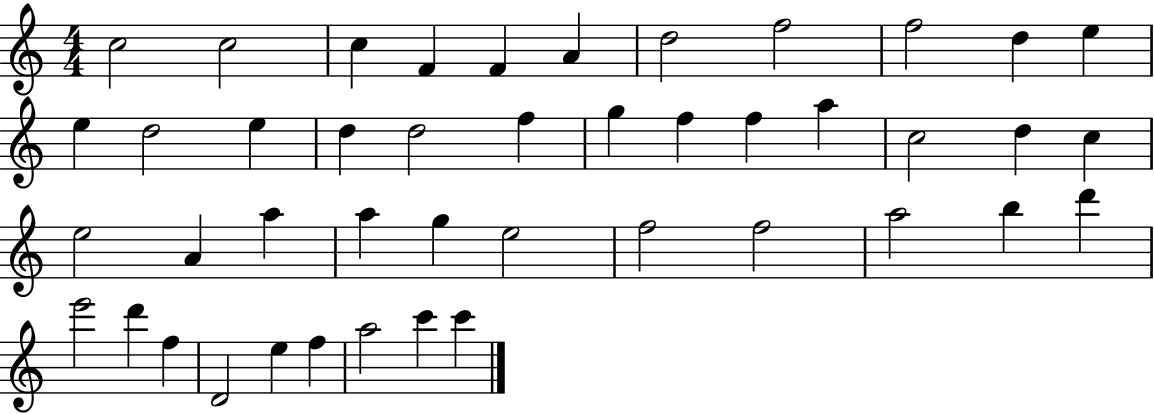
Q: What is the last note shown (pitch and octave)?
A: C6